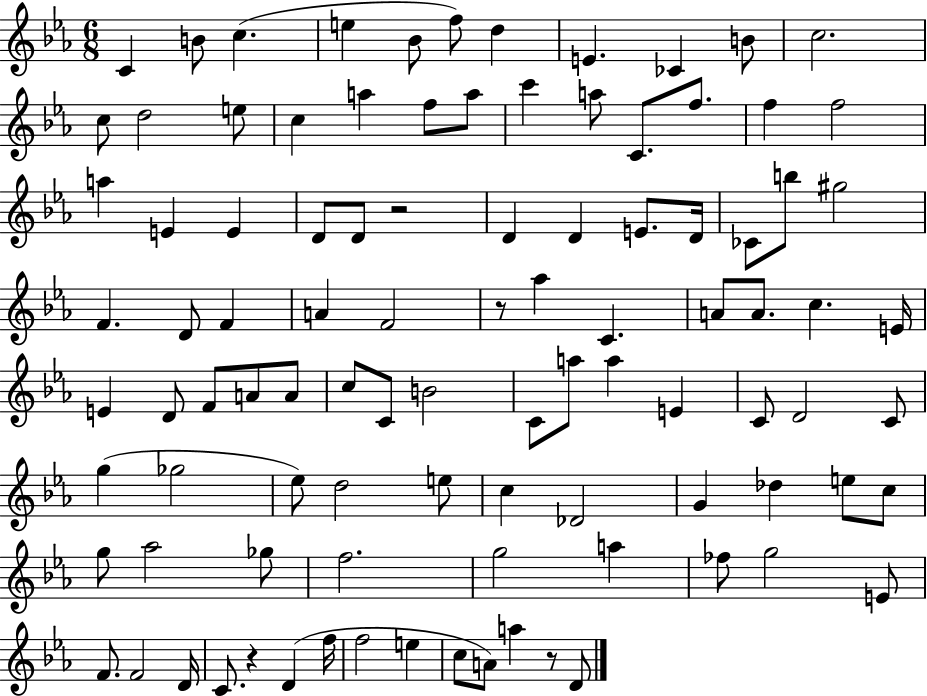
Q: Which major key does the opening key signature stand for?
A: Eb major